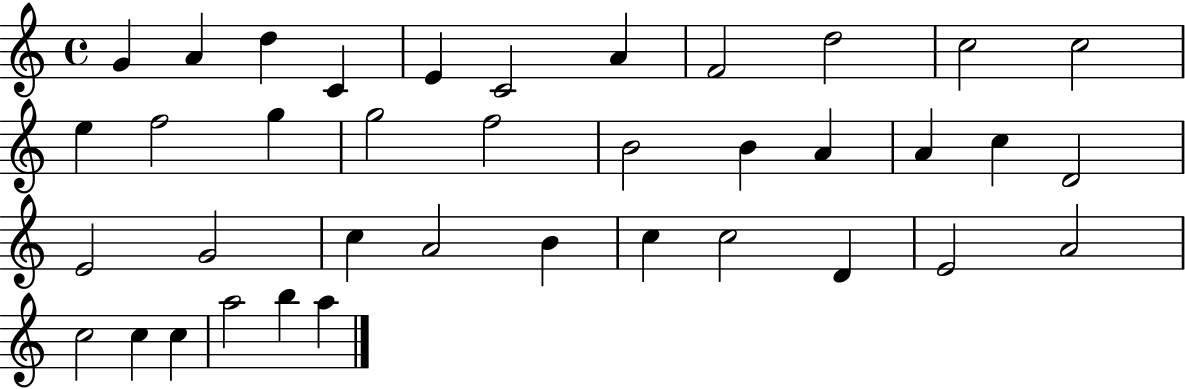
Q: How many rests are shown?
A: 0